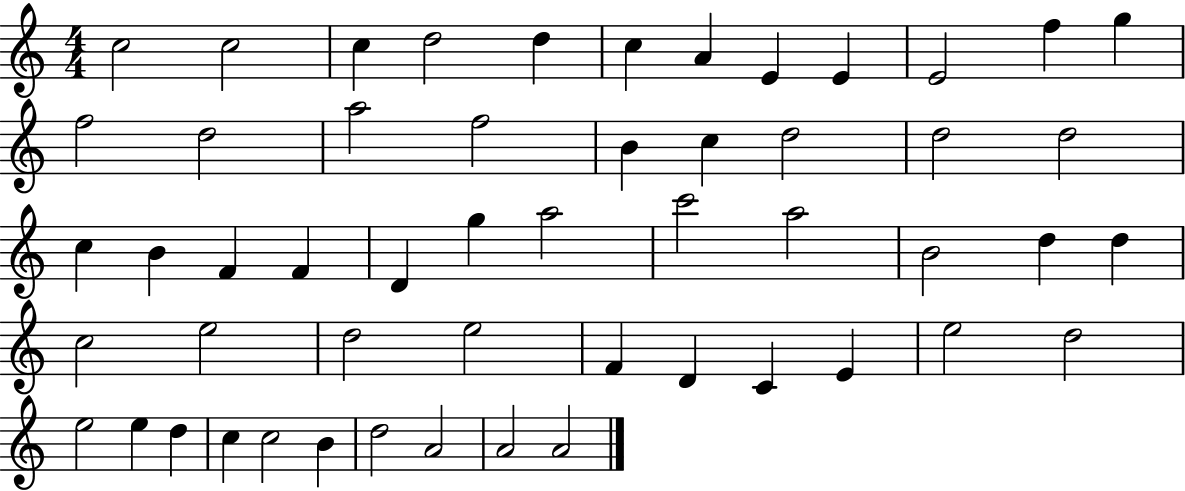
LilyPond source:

{
  \clef treble
  \numericTimeSignature
  \time 4/4
  \key c \major
  c''2 c''2 | c''4 d''2 d''4 | c''4 a'4 e'4 e'4 | e'2 f''4 g''4 | \break f''2 d''2 | a''2 f''2 | b'4 c''4 d''2 | d''2 d''2 | \break c''4 b'4 f'4 f'4 | d'4 g''4 a''2 | c'''2 a''2 | b'2 d''4 d''4 | \break c''2 e''2 | d''2 e''2 | f'4 d'4 c'4 e'4 | e''2 d''2 | \break e''2 e''4 d''4 | c''4 c''2 b'4 | d''2 a'2 | a'2 a'2 | \break \bar "|."
}